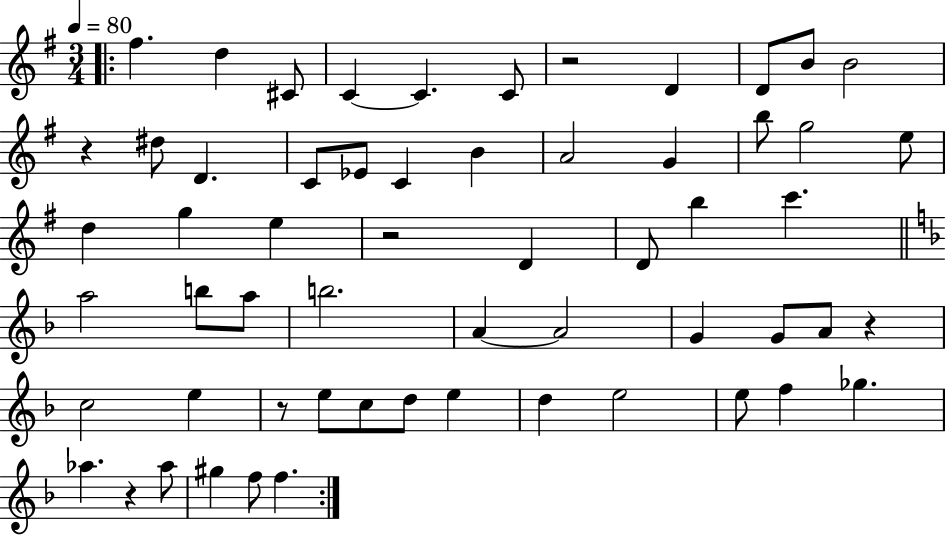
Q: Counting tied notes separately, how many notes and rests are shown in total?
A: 59